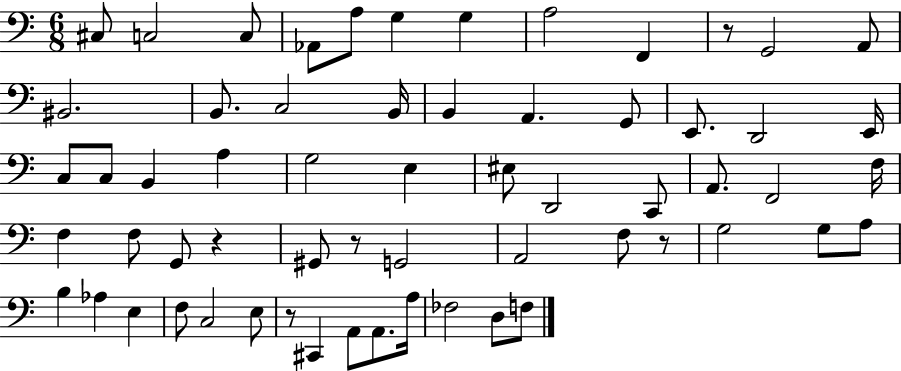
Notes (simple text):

C#3/e C3/h C3/e Ab2/e A3/e G3/q G3/q A3/h F2/q R/e G2/h A2/e B#2/h. B2/e. C3/h B2/s B2/q A2/q. G2/e E2/e. D2/h E2/s C3/e C3/e B2/q A3/q G3/h E3/q E#3/e D2/h C2/e A2/e. F2/h F3/s F3/q F3/e G2/e R/q G#2/e R/e G2/h A2/h F3/e R/e G3/h G3/e A3/e B3/q Ab3/q E3/q F3/e C3/h E3/e R/e C#2/q A2/e A2/e. A3/s Fb3/h D3/e F3/e